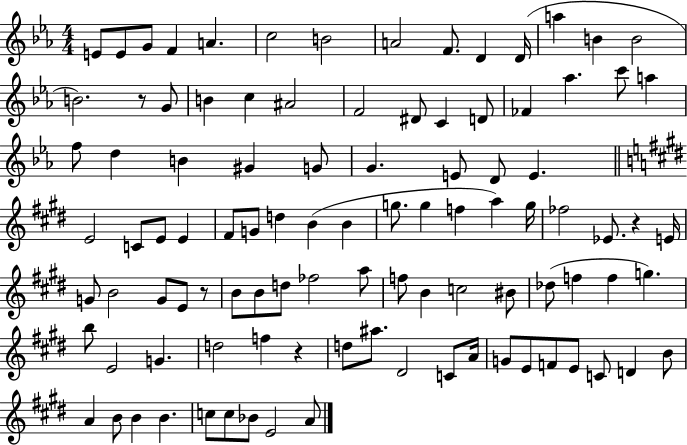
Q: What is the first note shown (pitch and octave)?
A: E4